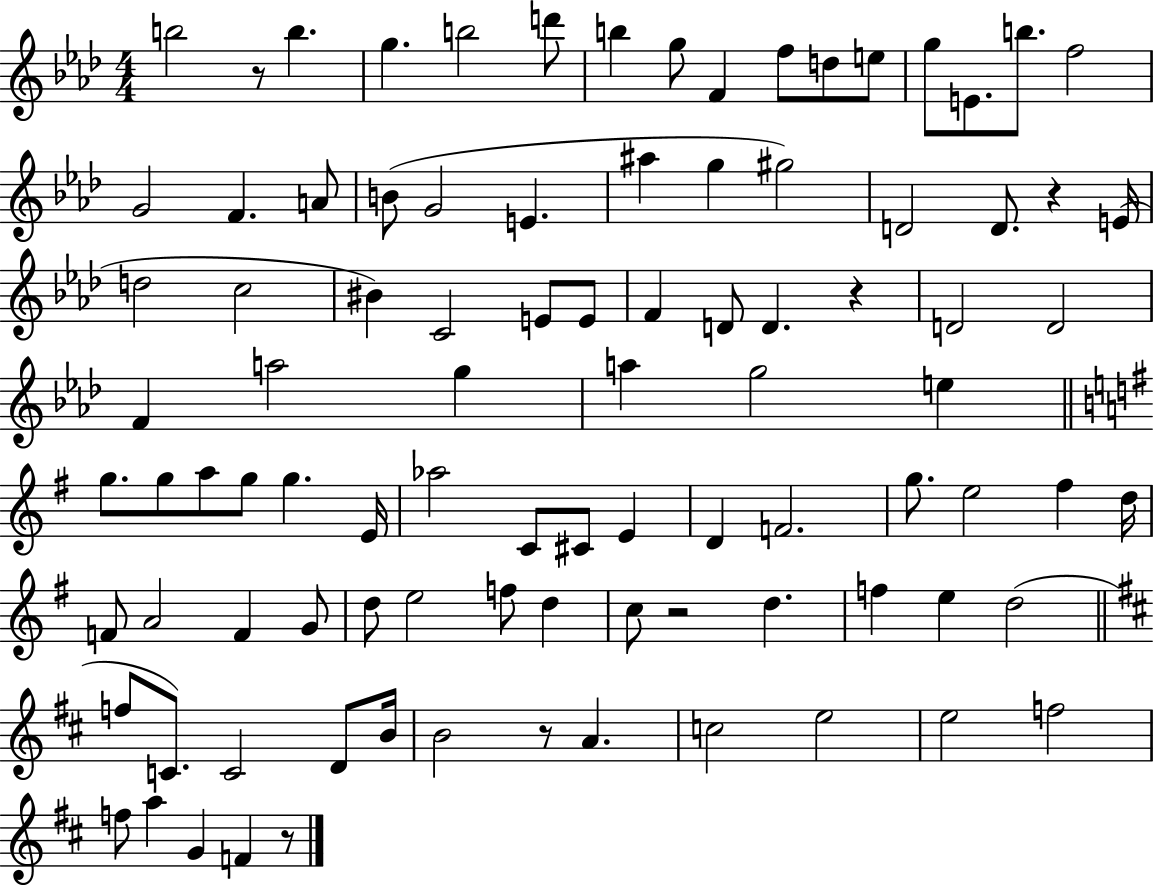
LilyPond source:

{
  \clef treble
  \numericTimeSignature
  \time 4/4
  \key aes \major
  b''2 r8 b''4. | g''4. b''2 d'''8 | b''4 g''8 f'4 f''8 d''8 e''8 | g''8 e'8. b''8. f''2 | \break g'2 f'4. a'8 | b'8( g'2 e'4. | ais''4 g''4 gis''2) | d'2 d'8. r4 e'16( | \break d''2 c''2 | bis'4) c'2 e'8 e'8 | f'4 d'8 d'4. r4 | d'2 d'2 | \break f'4 a''2 g''4 | a''4 g''2 e''4 | \bar "||" \break \key g \major g''8. g''8 a''8 g''8 g''4. e'16 | aes''2 c'8 cis'8 e'4 | d'4 f'2. | g''8. e''2 fis''4 d''16 | \break f'8 a'2 f'4 g'8 | d''8 e''2 f''8 d''4 | c''8 r2 d''4. | f''4 e''4 d''2( | \break \bar "||" \break \key d \major f''8 c'8.) c'2 d'8 b'16 | b'2 r8 a'4. | c''2 e''2 | e''2 f''2 | \break f''8 a''4 g'4 f'4 r8 | \bar "|."
}